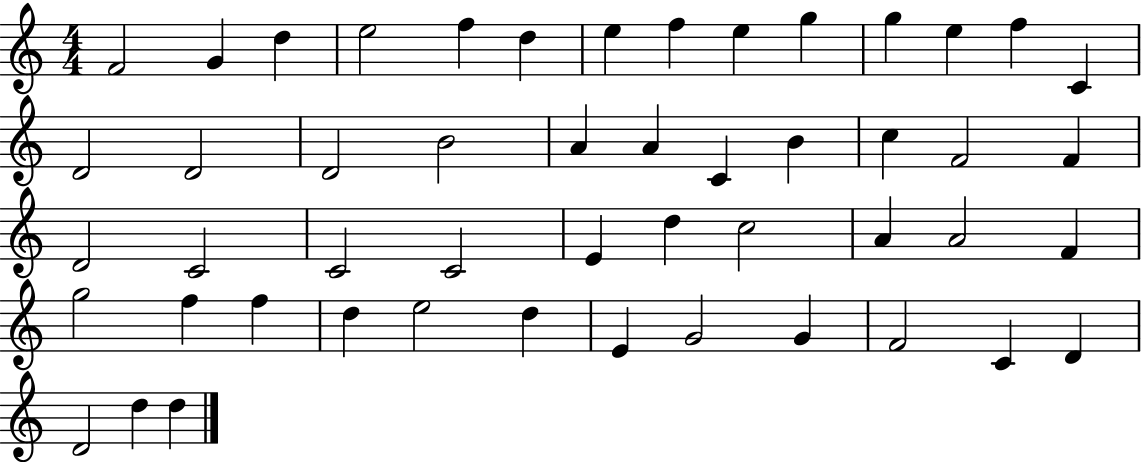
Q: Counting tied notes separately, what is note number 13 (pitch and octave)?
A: F5